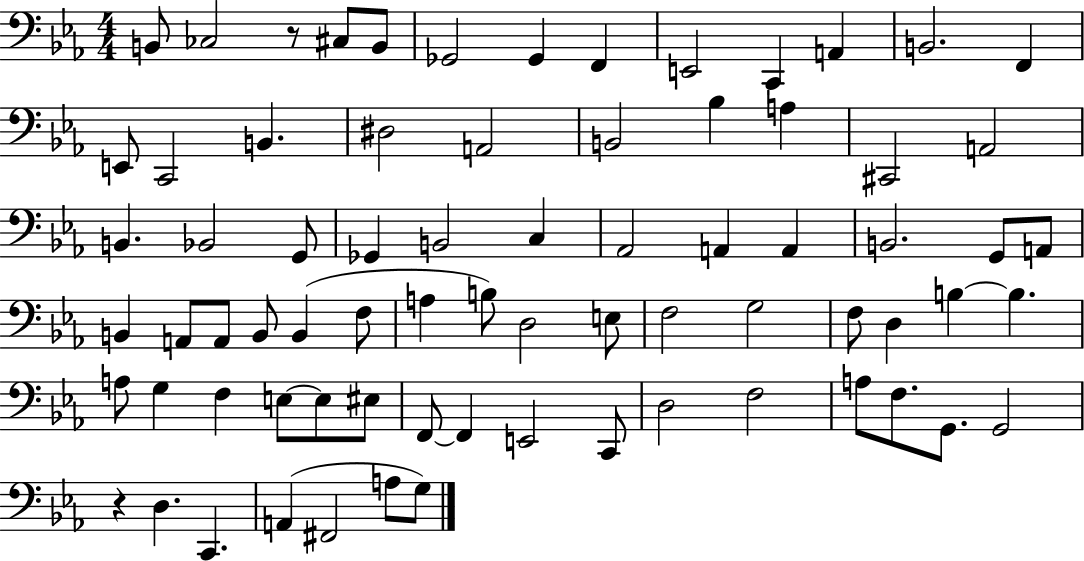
{
  \clef bass
  \numericTimeSignature
  \time 4/4
  \key ees \major
  b,8 ces2 r8 cis8 b,8 | ges,2 ges,4 f,4 | e,2 c,4 a,4 | b,2. f,4 | \break e,8 c,2 b,4. | dis2 a,2 | b,2 bes4 a4 | cis,2 a,2 | \break b,4. bes,2 g,8 | ges,4 b,2 c4 | aes,2 a,4 a,4 | b,2. g,8 a,8 | \break b,4 a,8 a,8 b,8 b,4( f8 | a4 b8) d2 e8 | f2 g2 | f8 d4 b4~ b4. | \break a8 g4 f4 e8~ e8 eis8 | f,8~ f,4 e,2 c,8 | d2 f2 | a8 f8. g,8. g,2 | \break r4 d4. c,4. | a,4( fis,2 a8 g8) | \bar "|."
}